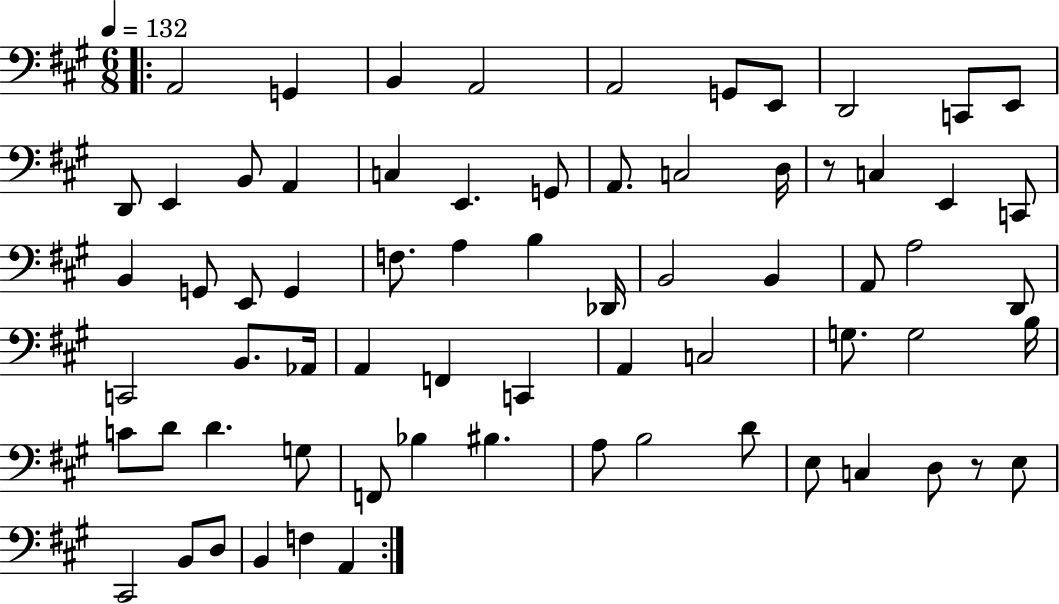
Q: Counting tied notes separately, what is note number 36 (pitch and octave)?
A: D2